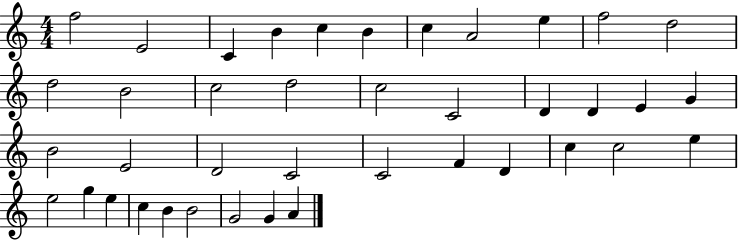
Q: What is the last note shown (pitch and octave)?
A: A4